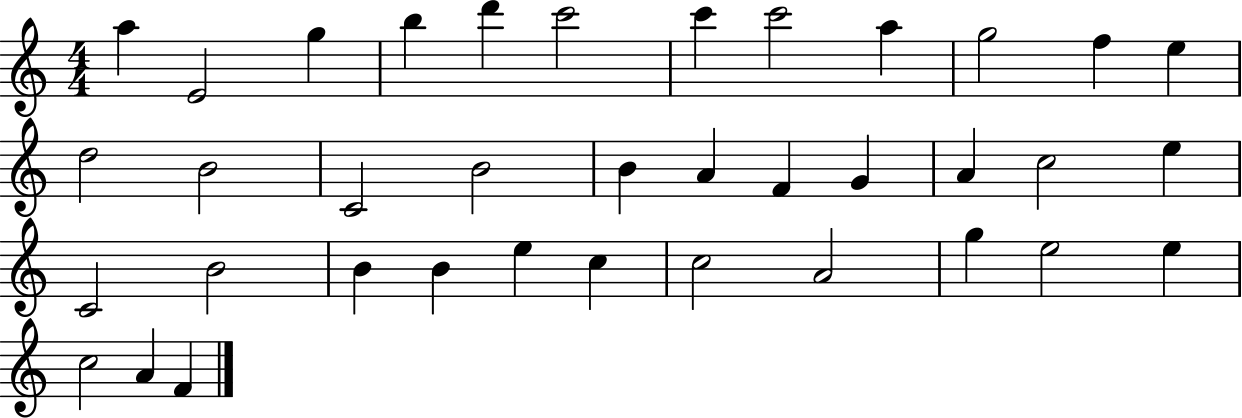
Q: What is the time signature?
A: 4/4